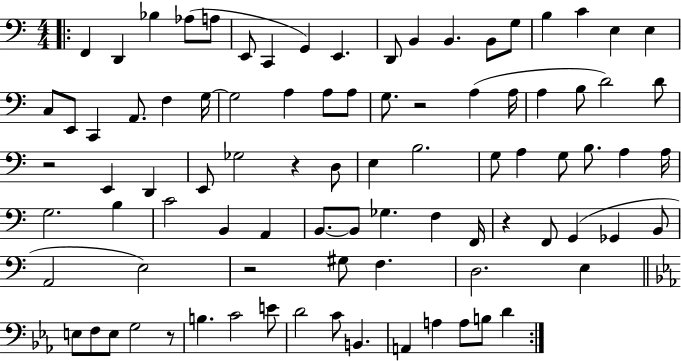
X:1
T:
M:4/4
L:1/8
K:C clef=bass
|: F,,2 D,,2 _B,2 (_A, =A, | E,, C,,2 G,,2) E,,3 | D,, B,,2 B,,3 B,, G, | B,2 C2 E,2 E,2 |
C, E,, C,,2 A,,3/2 F,2 G,/2- | G,4 A,2 A, A, | G,3/2 z4 (A,2 A,/2 | A,2 B, D4) D |
z4 E,,2 D,,2 | E,, _G,4 z2 D, | E,2 B,6 | G, A,2 G, B,3/2 A,2 A,/2 |
G,6 B,2 | C4 B,,2 A,,2 | B,,3/2- B,, _G,3 F,2 F,,/2 | z2 F,, (G,,2 _G,,2 B,, |
A,,4 E,4) | z4 ^G, F,3 | D,6 E,2 ||
K:Eb clef=bass
=E, F, =E, G,4 z | =B,3 C4 =E | D4 C =B,,3 | =A,,2 =A,2 =A, =B, D2 :|